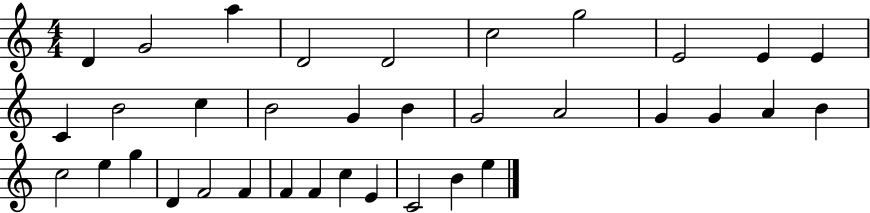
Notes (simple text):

D4/q G4/h A5/q D4/h D4/h C5/h G5/h E4/h E4/q E4/q C4/q B4/h C5/q B4/h G4/q B4/q G4/h A4/h G4/q G4/q A4/q B4/q C5/h E5/q G5/q D4/q F4/h F4/q F4/q F4/q C5/q E4/q C4/h B4/q E5/q